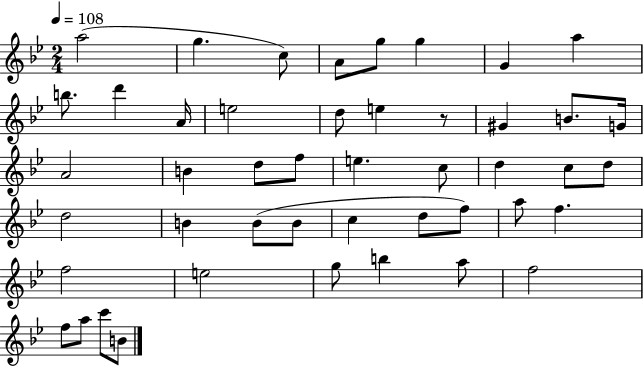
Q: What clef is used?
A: treble